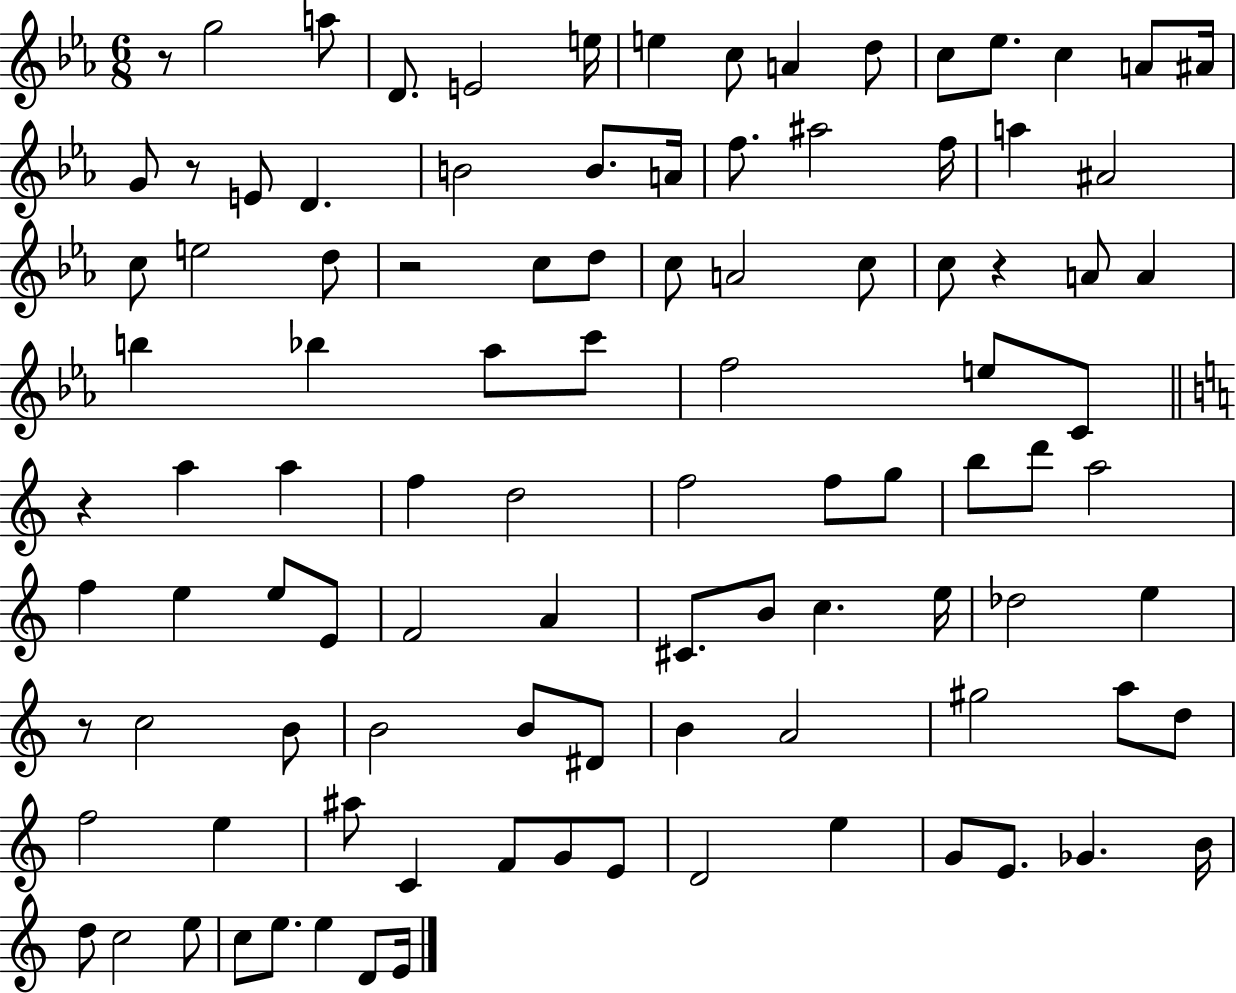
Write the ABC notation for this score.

X:1
T:
M:6/8
L:1/8
K:Eb
z g4 =a | D3/2 =E4 =e/2 | =e2 c =A2 d | c e3/2 c2 =A ^A/2 |
G z =E D3 | =B4 =B3/2 =A/2 | f3/2 ^a4 f/2 | =a2 ^A4 |
c =e4 d | z4 c d | c =A4 c | c z2 =A =A2 |
=b2 _b2 a c' | f4 =e C ||
K:C
z2 a2 a2 | f2 d4 | f4 f g | b d' a4 |
f2 e2 e E | F4 A2 | ^C3/2 B =c3 e/2 | _d4 e2 |
z c4 B | B4 B ^D | B2 A4 | ^g4 a d |
f4 e2 | ^a C2 F G E | D4 e2 | G E3/2 _G3 B/2 |
d c4 e | c e3/2 e2 D E/2 |]